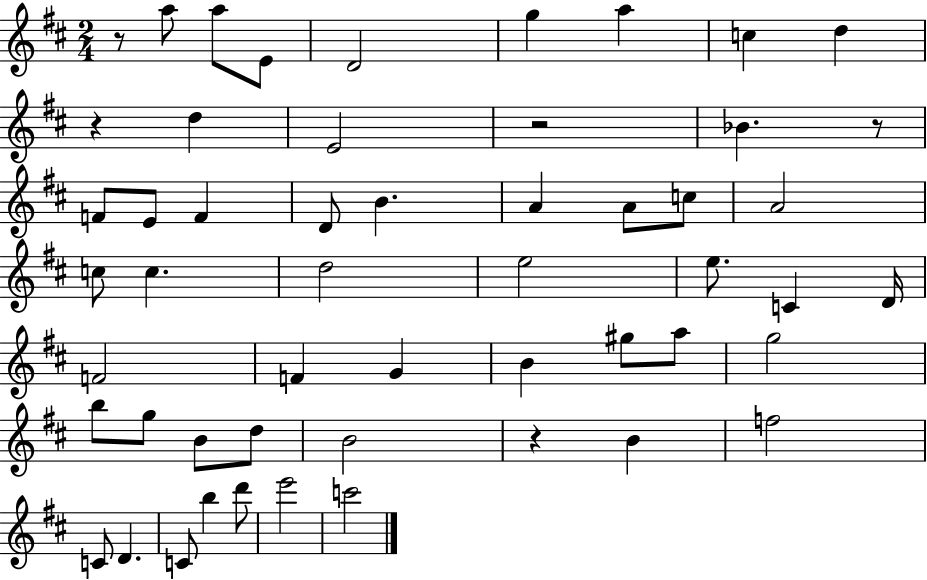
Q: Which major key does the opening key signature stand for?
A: D major